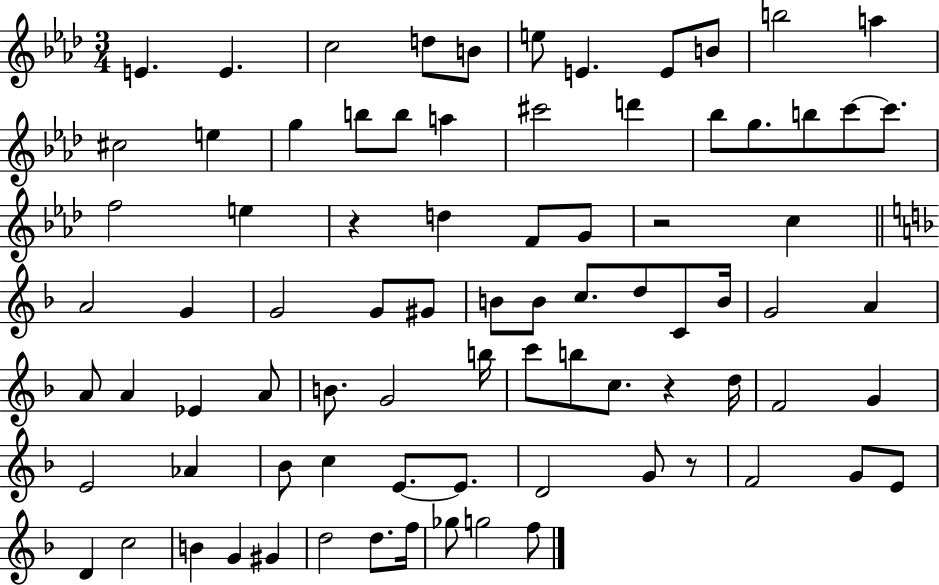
{
  \clef treble
  \numericTimeSignature
  \time 3/4
  \key aes \major
  e'4. e'4. | c''2 d''8 b'8 | e''8 e'4. e'8 b'8 | b''2 a''4 | \break cis''2 e''4 | g''4 b''8 b''8 a''4 | cis'''2 d'''4 | bes''8 g''8. b''8 c'''8~ c'''8. | \break f''2 e''4 | r4 d''4 f'8 g'8 | r2 c''4 | \bar "||" \break \key f \major a'2 g'4 | g'2 g'8 gis'8 | b'8 b'8 c''8. d''8 c'8 b'16 | g'2 a'4 | \break a'8 a'4 ees'4 a'8 | b'8. g'2 b''16 | c'''8 b''8 c''8. r4 d''16 | f'2 g'4 | \break e'2 aes'4 | bes'8 c''4 e'8.~ e'8. | d'2 g'8 r8 | f'2 g'8 e'8 | \break d'4 c''2 | b'4 g'4 gis'4 | d''2 d''8. f''16 | ges''8 g''2 f''8 | \break \bar "|."
}